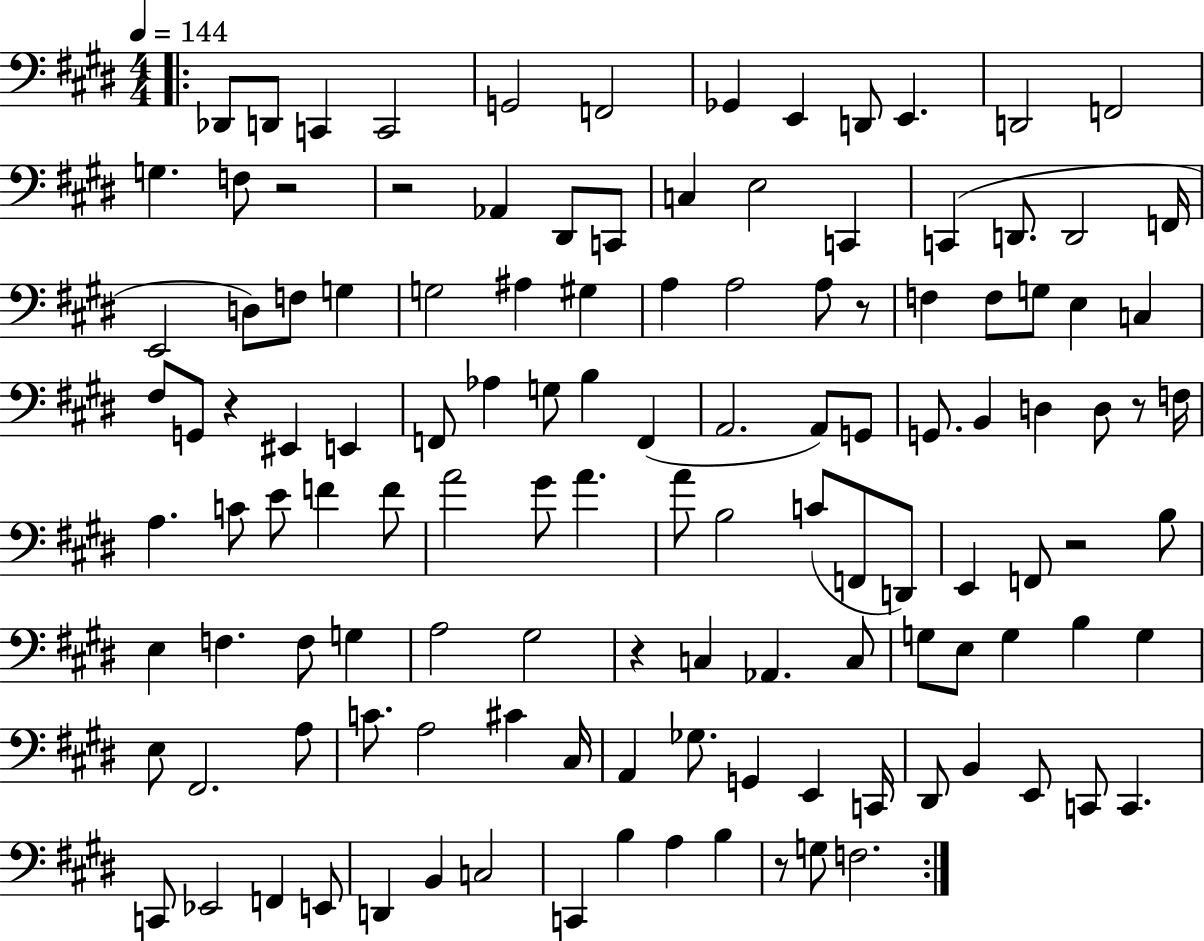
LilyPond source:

{
  \clef bass
  \numericTimeSignature
  \time 4/4
  \key e \major
  \tempo 4 = 144
  \repeat volta 2 { \bar ".|:" des,8 d,8 c,4 c,2 | g,2 f,2 | ges,4 e,4 d,8 e,4. | d,2 f,2 | \break g4. f8 r2 | r2 aes,4 dis,8 c,8 | c4 e2 c,4 | c,4( d,8. d,2 f,16 | \break e,2 d8) f8 g4 | g2 ais4 gis4 | a4 a2 a8 r8 | f4 f8 g8 e4 c4 | \break fis8 g,8 r4 eis,4 e,4 | f,8 aes4 g8 b4 f,4( | a,2. a,8) g,8 | g,8. b,4 d4 d8 r8 f16 | \break a4. c'8 e'8 f'4 f'8 | a'2 gis'8 a'4. | a'8 b2 c'8( f,8 d,8) | e,4 f,8 r2 b8 | \break e4 f4. f8 g4 | a2 gis2 | r4 c4 aes,4. c8 | g8 e8 g4 b4 g4 | \break e8 fis,2. a8 | c'8. a2 cis'4 cis16 | a,4 ges8. g,4 e,4 c,16 | dis,8 b,4 e,8 c,8 c,4. | \break c,8 ees,2 f,4 e,8 | d,4 b,4 c2 | c,4 b4 a4 b4 | r8 g8 f2. | \break }
}